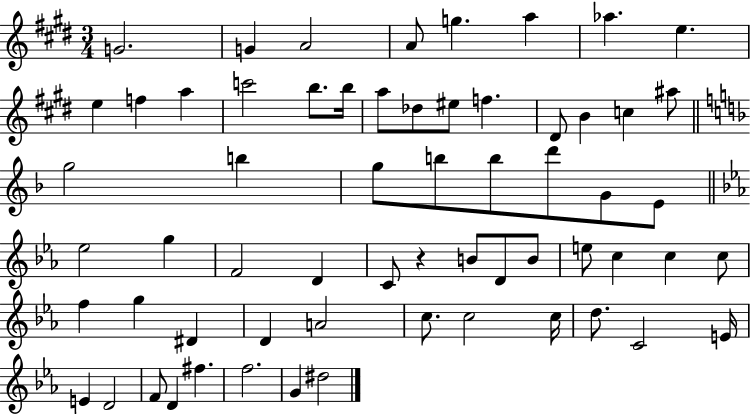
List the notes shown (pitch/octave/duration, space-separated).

G4/h. G4/q A4/h A4/e G5/q. A5/q Ab5/q. E5/q. E5/q F5/q A5/q C6/h B5/e. B5/s A5/e Db5/e E#5/e F5/q. D#4/e B4/q C5/q A#5/e G5/h B5/q G5/e B5/e B5/e D6/e G4/e E4/e Eb5/h G5/q F4/h D4/q C4/e R/q B4/e D4/e B4/e E5/e C5/q C5/q C5/e F5/q G5/q D#4/q D4/q A4/h C5/e. C5/h C5/s D5/e. C4/h E4/s E4/q D4/h F4/e D4/q F#5/q. F5/h. G4/q D#5/h